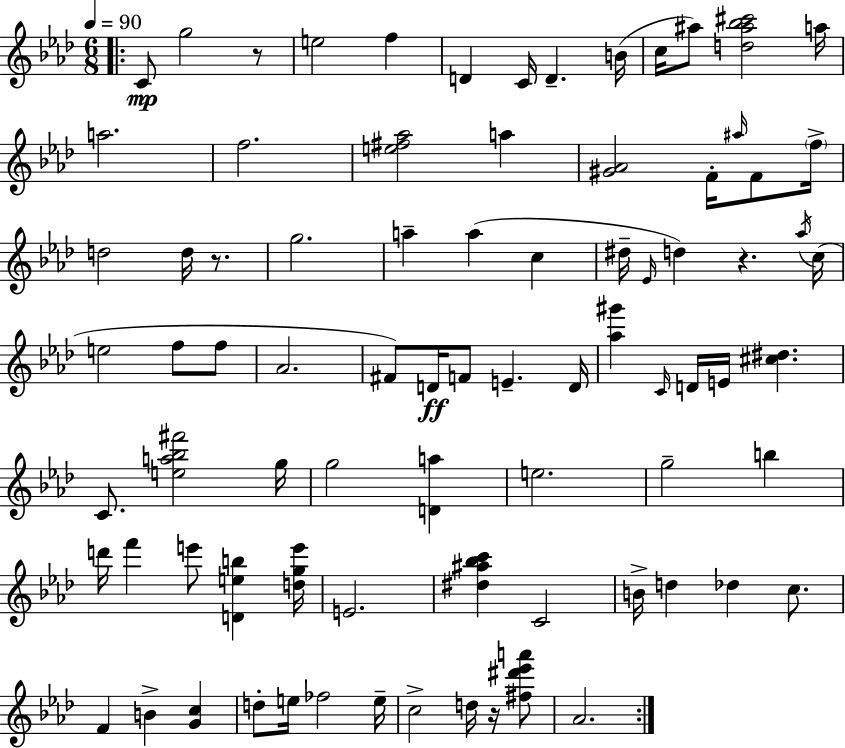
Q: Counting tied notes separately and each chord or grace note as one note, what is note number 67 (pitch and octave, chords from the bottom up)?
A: F4